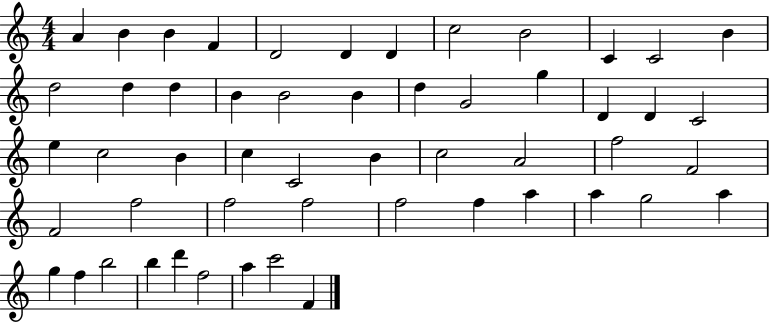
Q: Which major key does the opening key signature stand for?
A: C major